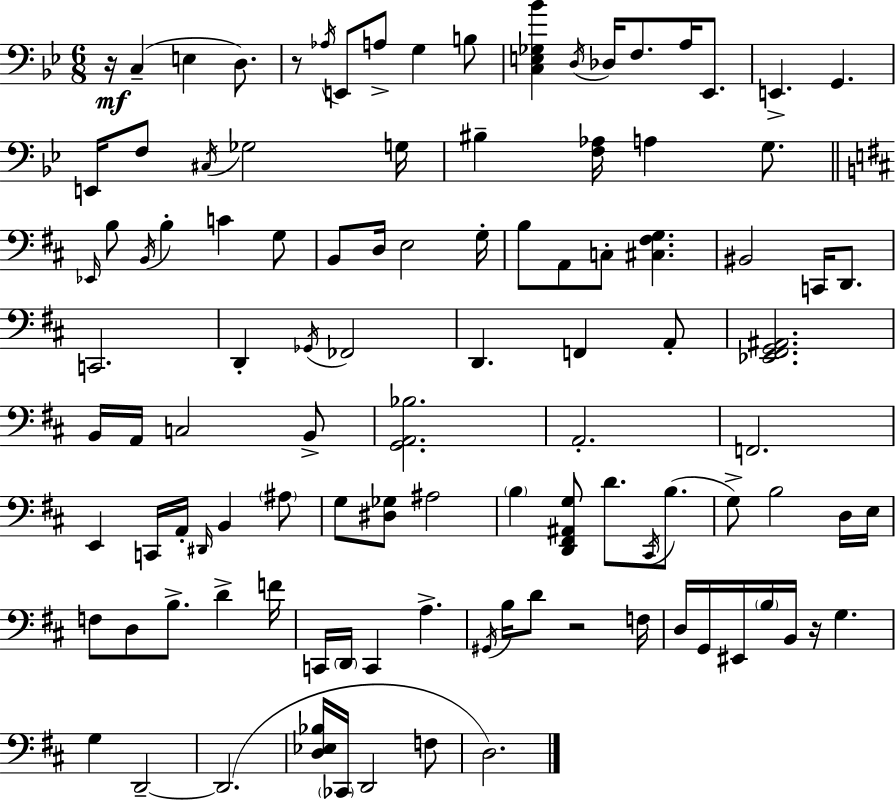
{
  \clef bass
  \numericTimeSignature
  \time 6/8
  \key bes \major
  r16\mf c4--( e4 d8.) | r8 \acciaccatura { aes16 } e,8 a8-> g4 b8 | <c e ges bes'>4 \acciaccatura { d16 } des16 f8. a16 ees,8. | e,4.-> g,4. | \break e,16 f8 \acciaccatura { cis16 } ges2 g16 | bis4-- <f aes>16 a4 g8. | \bar "||" \break \key d \major \grace { ees,16 } b8 \acciaccatura { b,16 } b4-. c'4 g8 | b,8 d16 e2 g16-. | b8 a,8 c8-. <cis fis g>4. | bis,2 c,16 d,8. | \break c,2. | d,4-. \acciaccatura { ges,16 } fes,2 | d,4. f,4 a,8-. | <ees, fis, g, ais,>2. | \break b,16 a,16 c2 b,8-> | <g, a, bes>2. | a,2.-. | f,2. | \break e,4 c,16 a,16-. \grace { dis,16 } b,4 \parenthesize ais8 | g8 <dis ges>8 ais2 | \parenthesize b4 <d, fis, ais, g>8 d'8. \acciaccatura { cis,16 }( b8. | g8->) b2 d16 e16 | \break f8 d8 b8.-> d'4-> f'16 | c,16 \parenthesize d,16 c,4 a4.-> | \acciaccatura { gis,16 } b16 d'8 r2 f16 | d16 g,16 eis,16 \parenthesize b16 b,16 r16 g4. | \break g4 d,2--~ | d,2.( | <d ees bes>16 \parenthesize ces,16 d,2 f8 | d2.) | \break \bar "|."
}